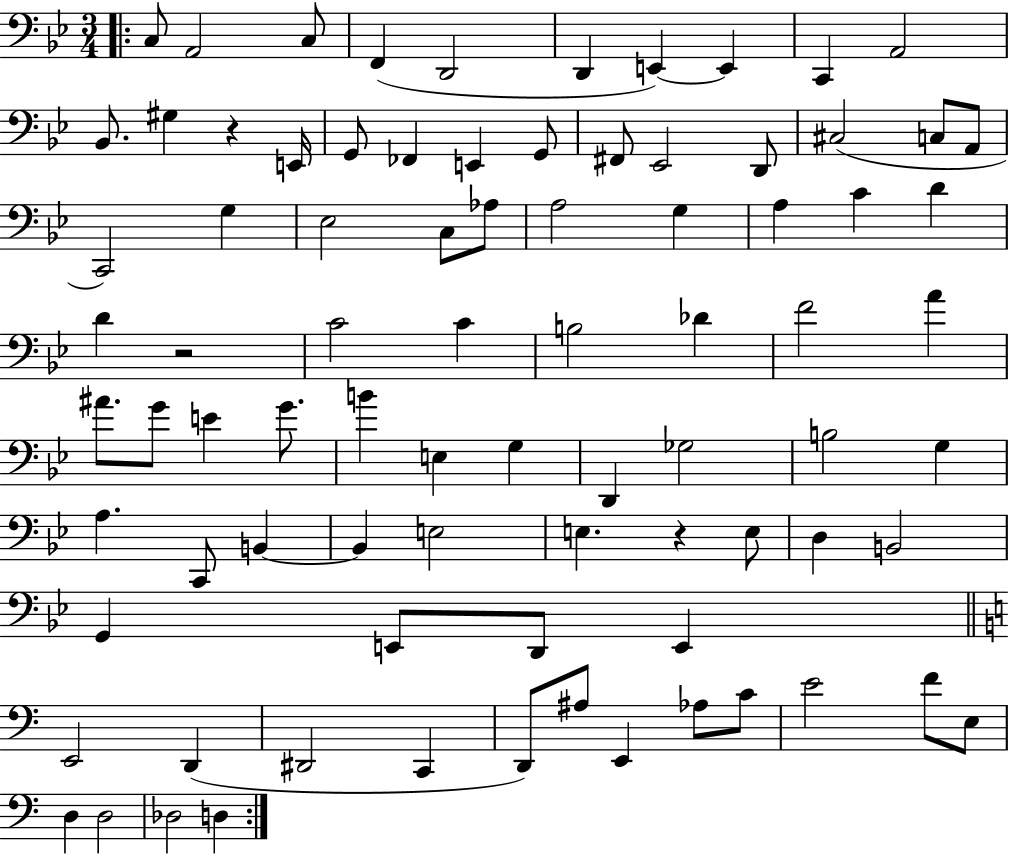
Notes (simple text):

C3/e A2/h C3/e F2/q D2/h D2/q E2/q E2/q C2/q A2/h Bb2/e. G#3/q R/q E2/s G2/e Fb2/q E2/q G2/e F#2/e Eb2/h D2/e C#3/h C3/e A2/e C2/h G3/q Eb3/h C3/e Ab3/e A3/h G3/q A3/q C4/q D4/q D4/q R/h C4/h C4/q B3/h Db4/q F4/h A4/q A#4/e. G4/e E4/q G4/e. B4/q E3/q G3/q D2/q Gb3/h B3/h G3/q A3/q. C2/e B2/q B2/q E3/h E3/q. R/q E3/e D3/q B2/h G2/q E2/e D2/e E2/q E2/h D2/q D#2/h C2/q D2/e A#3/e E2/q Ab3/e C4/e E4/h F4/e E3/e D3/q D3/h Db3/h D3/q